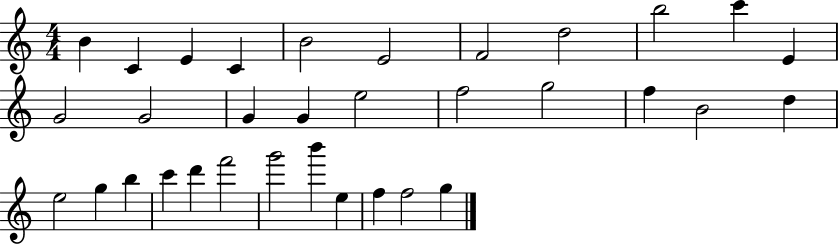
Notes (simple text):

B4/q C4/q E4/q C4/q B4/h E4/h F4/h D5/h B5/h C6/q E4/q G4/h G4/h G4/q G4/q E5/h F5/h G5/h F5/q B4/h D5/q E5/h G5/q B5/q C6/q D6/q F6/h G6/h B6/q E5/q F5/q F5/h G5/q